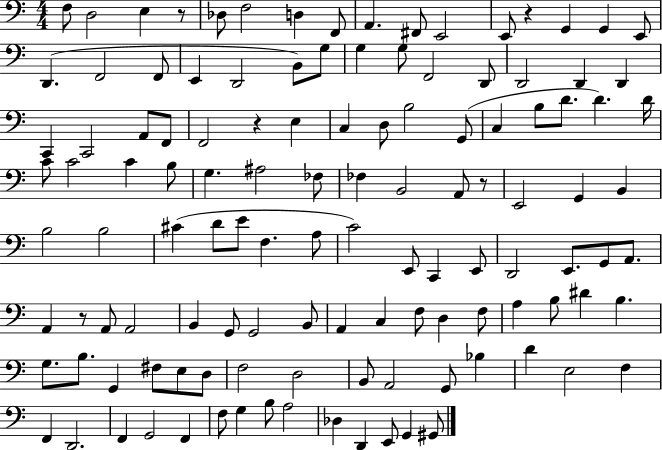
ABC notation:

X:1
T:
M:4/4
L:1/8
K:C clef=bass
F, D,4 E,2 z | _D, F,4 =D,2 F,, | A,,3 ^F,, E,,4 | E,, z2 G,,2 G,,2 E,, |
(D,,3 F,,4 F,, | E,,2 D,,4 B,,) G, | G,2 G, F,,4 D,, | D,,4 D,,2 D,,2 |
C,,2 C,,4 A,, F,, | F,,4 z2 E,2 | C,2 D, B,4 (G,, | C,2 B, D3/2 D3) D/2 |
C C4 C2 B, | G,3 ^A,4 _F, | _F,2 B,,4 A,, z | E,,4 G,,2 B,,2 |
B,4 B,4 | (^C2 D E F,3 A, | C4) E,, C,,2 E,, | D,,4 E,,3/2 G,, A,,3/2 |
A,,2 z A,, A,,4 | B,,2 G,, G,,4 B,, | A,,2 C,2 F, D,2 F, | A,2 B, ^D2 B,3 |
G,3/2 B,3/2 G,,2 ^F, E, D, | F,4 D,4 | B,, A,,4 G,, _B,2 | D2 E,4 F,2 |
F,,2 D,,6 | F,,2 G,,4 F,,2 | F, G,2 B, A,4 | _D,2 =D,,2 E,, G,,2 ^G,, |]